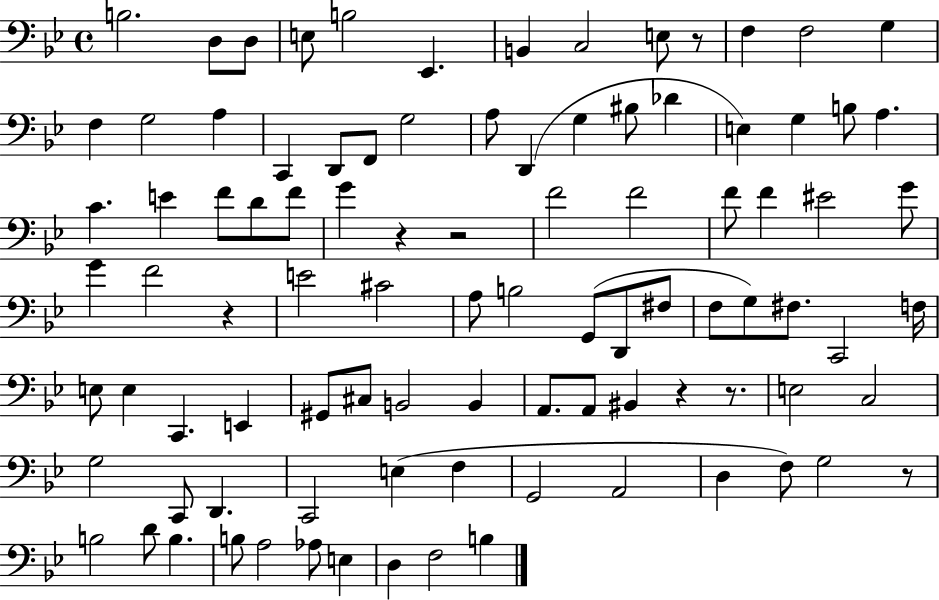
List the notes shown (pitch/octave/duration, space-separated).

B3/h. D3/e D3/e E3/e B3/h Eb2/q. B2/q C3/h E3/e R/e F3/q F3/h G3/q F3/q G3/h A3/q C2/q D2/e F2/e G3/h A3/e D2/q G3/q B#3/e Db4/q E3/q G3/q B3/e A3/q. C4/q. E4/q F4/e D4/e F4/e G4/q R/q R/h F4/h F4/h F4/e F4/q E#4/h G4/e G4/q F4/h R/q E4/h C#4/h A3/e B3/h G2/e D2/e F#3/e F3/e G3/e F#3/e. C2/h F3/s E3/e E3/q C2/q. E2/q G#2/e C#3/e B2/h B2/q A2/e. A2/e B#2/q R/q R/e. E3/h C3/h G3/h C2/e D2/q. C2/h E3/q F3/q G2/h A2/h D3/q F3/e G3/h R/e B3/h D4/e B3/q. B3/e A3/h Ab3/e E3/q D3/q F3/h B3/q